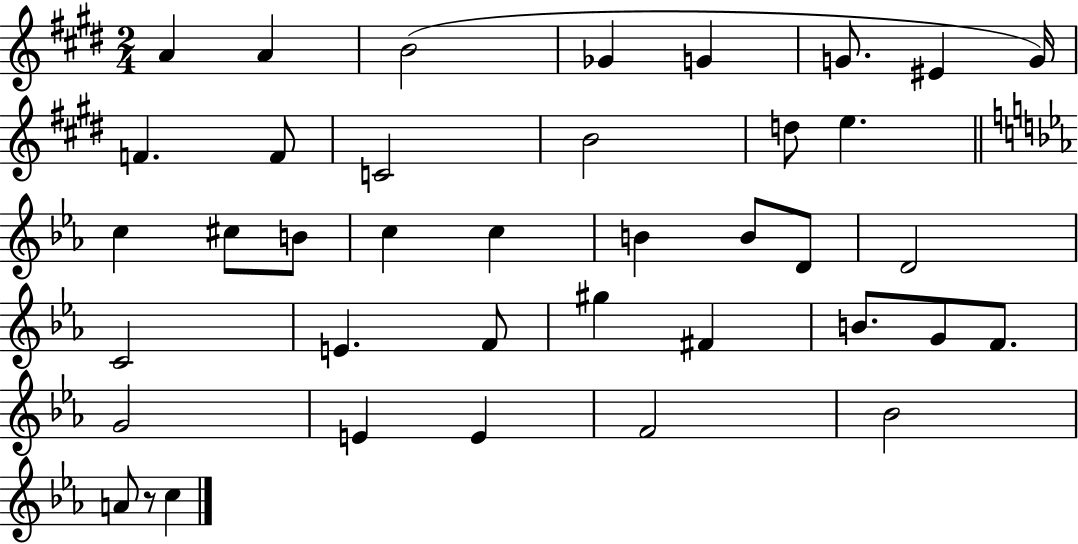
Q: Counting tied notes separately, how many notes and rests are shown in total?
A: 39